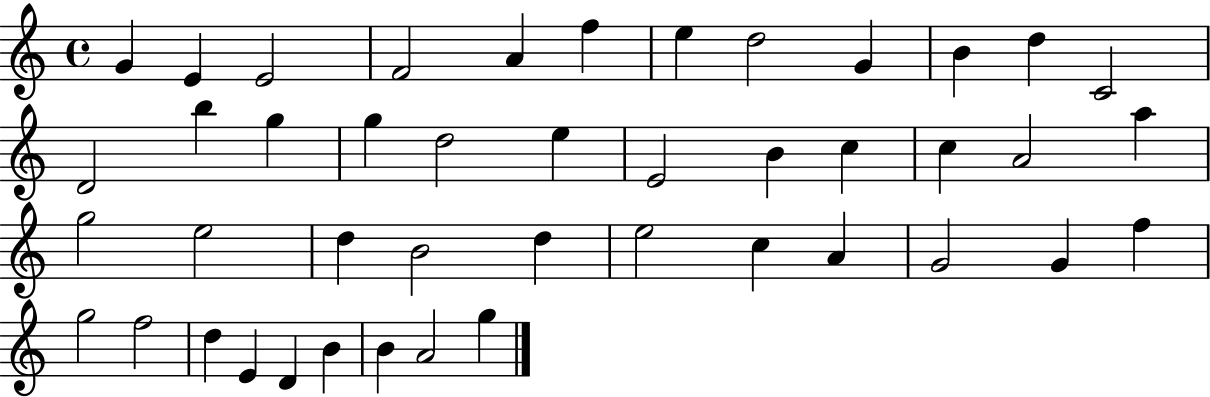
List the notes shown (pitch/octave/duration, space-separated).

G4/q E4/q E4/h F4/h A4/q F5/q E5/q D5/h G4/q B4/q D5/q C4/h D4/h B5/q G5/q G5/q D5/h E5/q E4/h B4/q C5/q C5/q A4/h A5/q G5/h E5/h D5/q B4/h D5/q E5/h C5/q A4/q G4/h G4/q F5/q G5/h F5/h D5/q E4/q D4/q B4/q B4/q A4/h G5/q